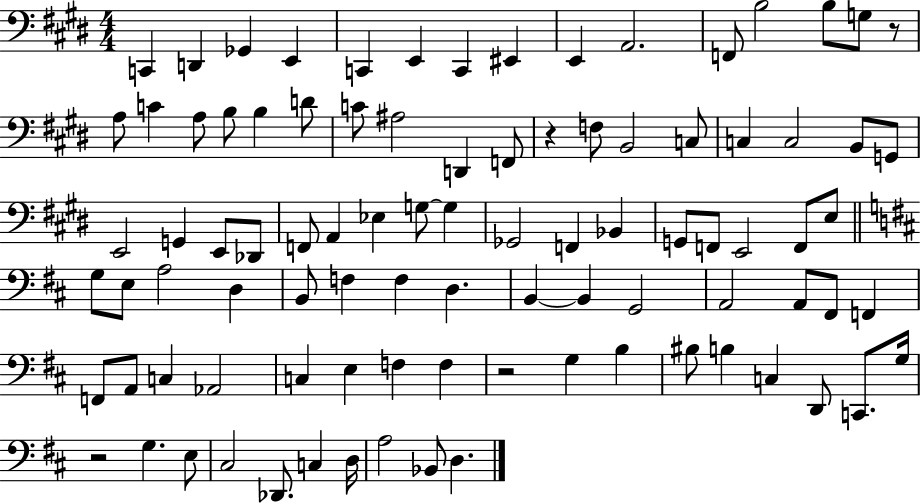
C2/q D2/q Gb2/q E2/q C2/q E2/q C2/q E#2/q E2/q A2/h. F2/e B3/h B3/e G3/e R/e A3/e C4/q A3/e B3/e B3/q D4/e C4/e A#3/h D2/q F2/e R/q F3/e B2/h C3/e C3/q C3/h B2/e G2/e E2/h G2/q E2/e Db2/e F2/e A2/q Eb3/q G3/e G3/q Gb2/h F2/q Bb2/q G2/e F2/e E2/h F2/e E3/e G3/e E3/e A3/h D3/q B2/e F3/q F3/q D3/q. B2/q B2/q G2/h A2/h A2/e F#2/e F2/q F2/e A2/e C3/q Ab2/h C3/q E3/q F3/q F3/q R/h G3/q B3/q B#3/e B3/q C3/q D2/e C2/e. G3/s R/h G3/q. E3/e C#3/h Db2/e. C3/q D3/s A3/h Bb2/e D3/q.